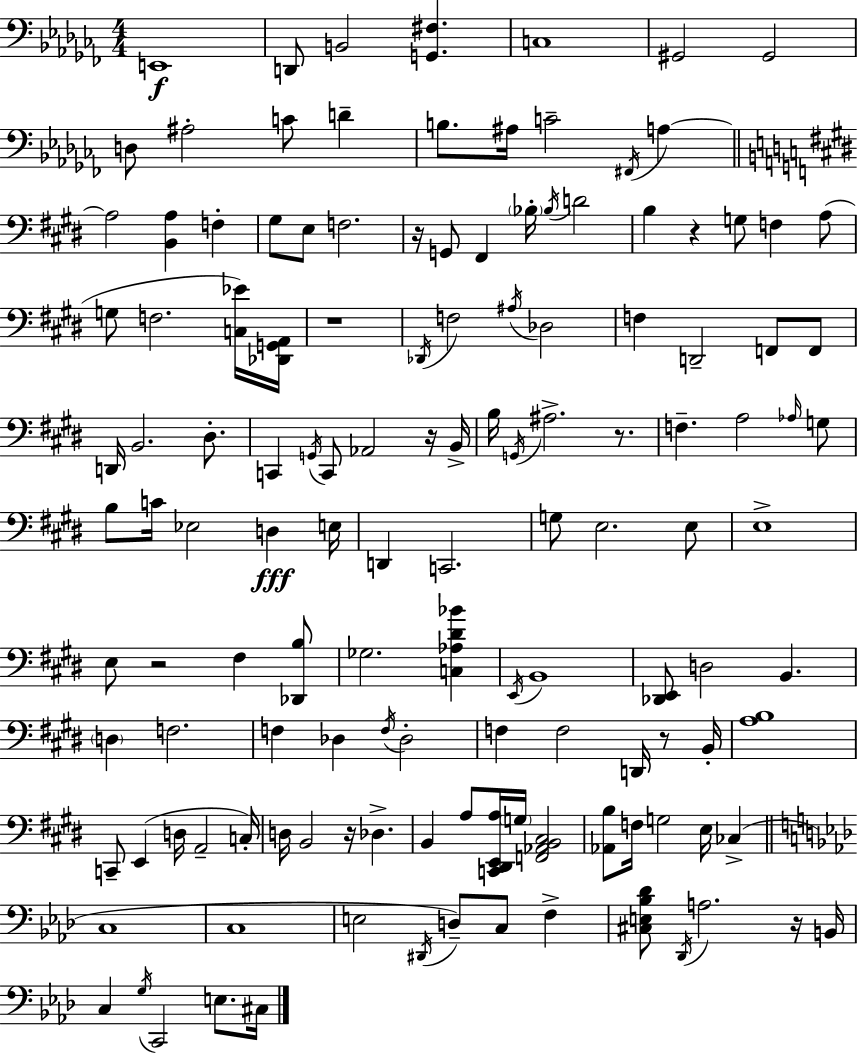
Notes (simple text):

E2/w D2/e B2/h [G2,F#3]/q. C3/w G#2/h G#2/h D3/e A#3/h C4/e D4/q B3/e. A#3/s C4/h {F#2/s} A3/q A3/h [B2,A3]/q F3/q G#3/e E3/e F3/h. R/s G2/e F#2/q Bb3/s {Bb3/s} D4/h B3/q R/q G3/e F3/q A3/e G3/e F3/h. [C3,Eb4]/s [Db2,G2,A2]/s R/w {Db2/s} F3/h {A#3/s} Db3/h F3/q D2/h F2/e F2/e D2/s B2/h. D#3/e. C2/q {G2/s} C2/e Ab2/h R/s B2/s B3/s {G2/s} A#3/h. R/e. F3/q. A3/h {Ab3/s} G3/e B3/e C4/s Eb3/h D3/q E3/s D2/q C2/h. G3/e E3/h. E3/e E3/w E3/e R/h F#3/q [Db2,B3]/e Gb3/h. [C3,Ab3,D#4,Bb4]/q {E2/s} B2/w [Db2,E2]/e D3/h B2/q. D3/q F3/h. F3/q Db3/q {F3/s} Db3/h F3/q F3/h D2/s R/e B2/s [A3,B3]/w C2/e E2/q D3/s A2/h C3/s D3/s B2/h R/s Db3/q. B2/q A3/e [C2,D#2,E2,A3]/s G3/s [F2,Ab2,B2,C#3]/h [Ab2,B3]/e F3/s G3/h E3/s Cb3/q C3/w C3/w E3/h {D#2/s} D3/e C3/e F3/q [C#3,E3,Bb3,Db4]/e {Db2/s} A3/h. R/s B2/s C3/q {G3/s} C2/h E3/e. C#3/s